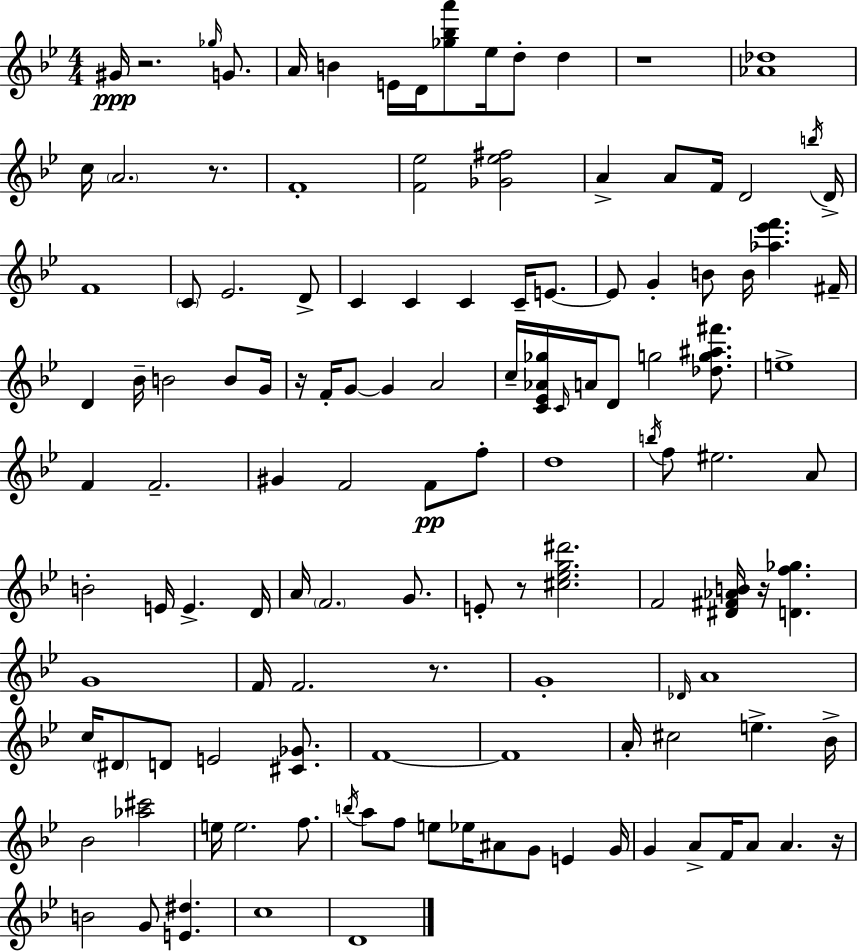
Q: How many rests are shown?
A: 8